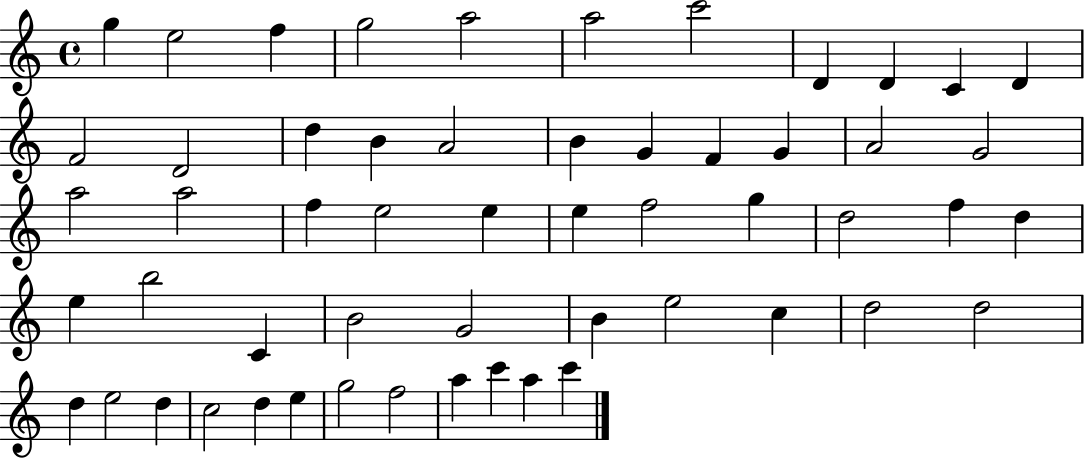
G5/q E5/h F5/q G5/h A5/h A5/h C6/h D4/q D4/q C4/q D4/q F4/h D4/h D5/q B4/q A4/h B4/q G4/q F4/q G4/q A4/h G4/h A5/h A5/h F5/q E5/h E5/q E5/q F5/h G5/q D5/h F5/q D5/q E5/q B5/h C4/q B4/h G4/h B4/q E5/h C5/q D5/h D5/h D5/q E5/h D5/q C5/h D5/q E5/q G5/h F5/h A5/q C6/q A5/q C6/q